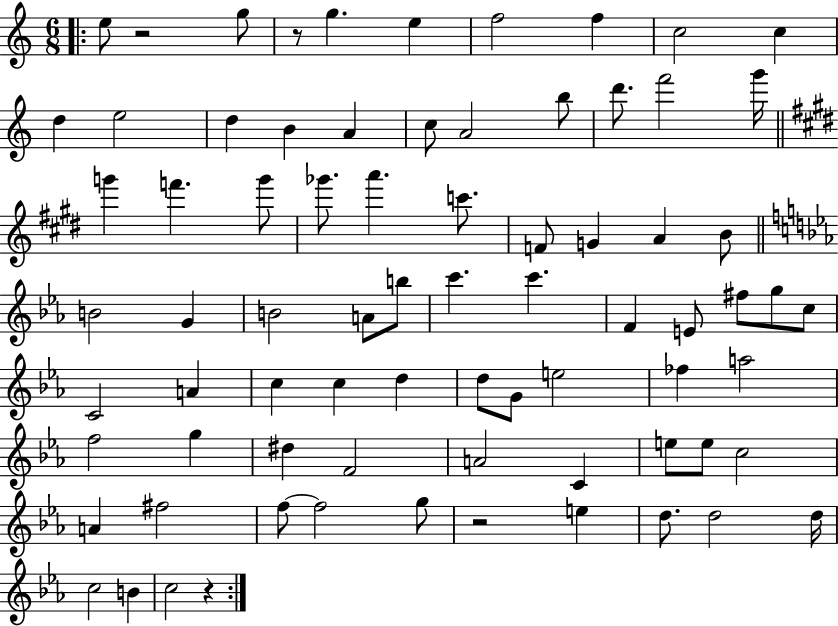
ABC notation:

X:1
T:
M:6/8
L:1/8
K:C
|: e z4 g | z g3 e2 | f4 f2 | c4 c2 |
d2 e4 | d2 B2 A2 | c A4 b | d'3/2 f'4 g'/2 ||
K:E
=g'2 =f'3 =g' | _g'3/2 a'3 =c'3/2 | =F =G2 A2 B ||
K:Cm
=B4 G2 | =B4 =A =b | c'3 c'3 | F2 =E ^f g c |
C4 =A2 | c2 c2 d2 | d G =e4 | _f2 =a4 |
f4 g2 | ^d2 F4 | =A4 C2 | =e =e c4 |
=A2 ^f4 | f- f4 g | z4 =e2 | d3/2 d4 d/2 |
c4 =B2 | c4 z2 :|